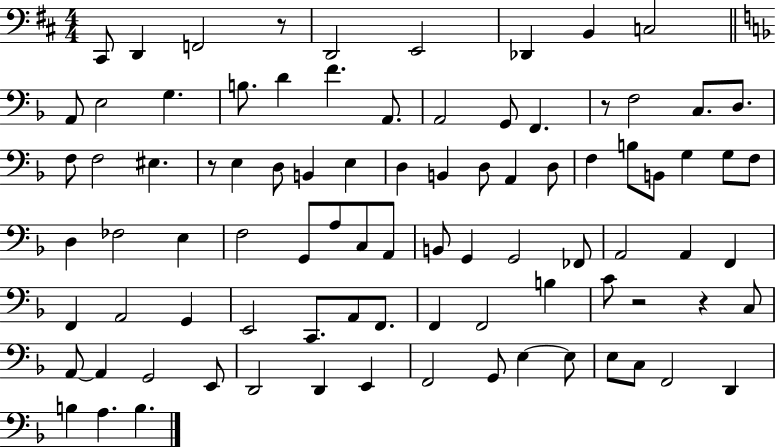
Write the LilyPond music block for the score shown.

{
  \clef bass
  \numericTimeSignature
  \time 4/4
  \key d \major
  cis,8 d,4 f,2 r8 | d,2 e,2 | des,4 b,4 c2 | \bar "||" \break \key f \major a,8 e2 g4. | b8. d'4 f'4. a,8. | a,2 g,8 f,4. | r8 f2 c8. d8. | \break f8 f2 eis4. | r8 e4 d8 b,4 e4 | d4 b,4 d8 a,4 d8 | f4 b8 b,8 g4 g8 f8 | \break d4 fes2 e4 | f2 g,8 a8 c8 a,8 | b,8 g,4 g,2 fes,8 | a,2 a,4 f,4 | \break f,4 a,2 g,4 | e,2 c,8. a,8 f,8. | f,4 f,2 b4 | c'8 r2 r4 c8 | \break a,8~ a,4 g,2 e,8 | d,2 d,4 e,4 | f,2 g,8 e4~ e8 | e8 c8 f,2 d,4 | \break b4 a4. b4. | \bar "|."
}